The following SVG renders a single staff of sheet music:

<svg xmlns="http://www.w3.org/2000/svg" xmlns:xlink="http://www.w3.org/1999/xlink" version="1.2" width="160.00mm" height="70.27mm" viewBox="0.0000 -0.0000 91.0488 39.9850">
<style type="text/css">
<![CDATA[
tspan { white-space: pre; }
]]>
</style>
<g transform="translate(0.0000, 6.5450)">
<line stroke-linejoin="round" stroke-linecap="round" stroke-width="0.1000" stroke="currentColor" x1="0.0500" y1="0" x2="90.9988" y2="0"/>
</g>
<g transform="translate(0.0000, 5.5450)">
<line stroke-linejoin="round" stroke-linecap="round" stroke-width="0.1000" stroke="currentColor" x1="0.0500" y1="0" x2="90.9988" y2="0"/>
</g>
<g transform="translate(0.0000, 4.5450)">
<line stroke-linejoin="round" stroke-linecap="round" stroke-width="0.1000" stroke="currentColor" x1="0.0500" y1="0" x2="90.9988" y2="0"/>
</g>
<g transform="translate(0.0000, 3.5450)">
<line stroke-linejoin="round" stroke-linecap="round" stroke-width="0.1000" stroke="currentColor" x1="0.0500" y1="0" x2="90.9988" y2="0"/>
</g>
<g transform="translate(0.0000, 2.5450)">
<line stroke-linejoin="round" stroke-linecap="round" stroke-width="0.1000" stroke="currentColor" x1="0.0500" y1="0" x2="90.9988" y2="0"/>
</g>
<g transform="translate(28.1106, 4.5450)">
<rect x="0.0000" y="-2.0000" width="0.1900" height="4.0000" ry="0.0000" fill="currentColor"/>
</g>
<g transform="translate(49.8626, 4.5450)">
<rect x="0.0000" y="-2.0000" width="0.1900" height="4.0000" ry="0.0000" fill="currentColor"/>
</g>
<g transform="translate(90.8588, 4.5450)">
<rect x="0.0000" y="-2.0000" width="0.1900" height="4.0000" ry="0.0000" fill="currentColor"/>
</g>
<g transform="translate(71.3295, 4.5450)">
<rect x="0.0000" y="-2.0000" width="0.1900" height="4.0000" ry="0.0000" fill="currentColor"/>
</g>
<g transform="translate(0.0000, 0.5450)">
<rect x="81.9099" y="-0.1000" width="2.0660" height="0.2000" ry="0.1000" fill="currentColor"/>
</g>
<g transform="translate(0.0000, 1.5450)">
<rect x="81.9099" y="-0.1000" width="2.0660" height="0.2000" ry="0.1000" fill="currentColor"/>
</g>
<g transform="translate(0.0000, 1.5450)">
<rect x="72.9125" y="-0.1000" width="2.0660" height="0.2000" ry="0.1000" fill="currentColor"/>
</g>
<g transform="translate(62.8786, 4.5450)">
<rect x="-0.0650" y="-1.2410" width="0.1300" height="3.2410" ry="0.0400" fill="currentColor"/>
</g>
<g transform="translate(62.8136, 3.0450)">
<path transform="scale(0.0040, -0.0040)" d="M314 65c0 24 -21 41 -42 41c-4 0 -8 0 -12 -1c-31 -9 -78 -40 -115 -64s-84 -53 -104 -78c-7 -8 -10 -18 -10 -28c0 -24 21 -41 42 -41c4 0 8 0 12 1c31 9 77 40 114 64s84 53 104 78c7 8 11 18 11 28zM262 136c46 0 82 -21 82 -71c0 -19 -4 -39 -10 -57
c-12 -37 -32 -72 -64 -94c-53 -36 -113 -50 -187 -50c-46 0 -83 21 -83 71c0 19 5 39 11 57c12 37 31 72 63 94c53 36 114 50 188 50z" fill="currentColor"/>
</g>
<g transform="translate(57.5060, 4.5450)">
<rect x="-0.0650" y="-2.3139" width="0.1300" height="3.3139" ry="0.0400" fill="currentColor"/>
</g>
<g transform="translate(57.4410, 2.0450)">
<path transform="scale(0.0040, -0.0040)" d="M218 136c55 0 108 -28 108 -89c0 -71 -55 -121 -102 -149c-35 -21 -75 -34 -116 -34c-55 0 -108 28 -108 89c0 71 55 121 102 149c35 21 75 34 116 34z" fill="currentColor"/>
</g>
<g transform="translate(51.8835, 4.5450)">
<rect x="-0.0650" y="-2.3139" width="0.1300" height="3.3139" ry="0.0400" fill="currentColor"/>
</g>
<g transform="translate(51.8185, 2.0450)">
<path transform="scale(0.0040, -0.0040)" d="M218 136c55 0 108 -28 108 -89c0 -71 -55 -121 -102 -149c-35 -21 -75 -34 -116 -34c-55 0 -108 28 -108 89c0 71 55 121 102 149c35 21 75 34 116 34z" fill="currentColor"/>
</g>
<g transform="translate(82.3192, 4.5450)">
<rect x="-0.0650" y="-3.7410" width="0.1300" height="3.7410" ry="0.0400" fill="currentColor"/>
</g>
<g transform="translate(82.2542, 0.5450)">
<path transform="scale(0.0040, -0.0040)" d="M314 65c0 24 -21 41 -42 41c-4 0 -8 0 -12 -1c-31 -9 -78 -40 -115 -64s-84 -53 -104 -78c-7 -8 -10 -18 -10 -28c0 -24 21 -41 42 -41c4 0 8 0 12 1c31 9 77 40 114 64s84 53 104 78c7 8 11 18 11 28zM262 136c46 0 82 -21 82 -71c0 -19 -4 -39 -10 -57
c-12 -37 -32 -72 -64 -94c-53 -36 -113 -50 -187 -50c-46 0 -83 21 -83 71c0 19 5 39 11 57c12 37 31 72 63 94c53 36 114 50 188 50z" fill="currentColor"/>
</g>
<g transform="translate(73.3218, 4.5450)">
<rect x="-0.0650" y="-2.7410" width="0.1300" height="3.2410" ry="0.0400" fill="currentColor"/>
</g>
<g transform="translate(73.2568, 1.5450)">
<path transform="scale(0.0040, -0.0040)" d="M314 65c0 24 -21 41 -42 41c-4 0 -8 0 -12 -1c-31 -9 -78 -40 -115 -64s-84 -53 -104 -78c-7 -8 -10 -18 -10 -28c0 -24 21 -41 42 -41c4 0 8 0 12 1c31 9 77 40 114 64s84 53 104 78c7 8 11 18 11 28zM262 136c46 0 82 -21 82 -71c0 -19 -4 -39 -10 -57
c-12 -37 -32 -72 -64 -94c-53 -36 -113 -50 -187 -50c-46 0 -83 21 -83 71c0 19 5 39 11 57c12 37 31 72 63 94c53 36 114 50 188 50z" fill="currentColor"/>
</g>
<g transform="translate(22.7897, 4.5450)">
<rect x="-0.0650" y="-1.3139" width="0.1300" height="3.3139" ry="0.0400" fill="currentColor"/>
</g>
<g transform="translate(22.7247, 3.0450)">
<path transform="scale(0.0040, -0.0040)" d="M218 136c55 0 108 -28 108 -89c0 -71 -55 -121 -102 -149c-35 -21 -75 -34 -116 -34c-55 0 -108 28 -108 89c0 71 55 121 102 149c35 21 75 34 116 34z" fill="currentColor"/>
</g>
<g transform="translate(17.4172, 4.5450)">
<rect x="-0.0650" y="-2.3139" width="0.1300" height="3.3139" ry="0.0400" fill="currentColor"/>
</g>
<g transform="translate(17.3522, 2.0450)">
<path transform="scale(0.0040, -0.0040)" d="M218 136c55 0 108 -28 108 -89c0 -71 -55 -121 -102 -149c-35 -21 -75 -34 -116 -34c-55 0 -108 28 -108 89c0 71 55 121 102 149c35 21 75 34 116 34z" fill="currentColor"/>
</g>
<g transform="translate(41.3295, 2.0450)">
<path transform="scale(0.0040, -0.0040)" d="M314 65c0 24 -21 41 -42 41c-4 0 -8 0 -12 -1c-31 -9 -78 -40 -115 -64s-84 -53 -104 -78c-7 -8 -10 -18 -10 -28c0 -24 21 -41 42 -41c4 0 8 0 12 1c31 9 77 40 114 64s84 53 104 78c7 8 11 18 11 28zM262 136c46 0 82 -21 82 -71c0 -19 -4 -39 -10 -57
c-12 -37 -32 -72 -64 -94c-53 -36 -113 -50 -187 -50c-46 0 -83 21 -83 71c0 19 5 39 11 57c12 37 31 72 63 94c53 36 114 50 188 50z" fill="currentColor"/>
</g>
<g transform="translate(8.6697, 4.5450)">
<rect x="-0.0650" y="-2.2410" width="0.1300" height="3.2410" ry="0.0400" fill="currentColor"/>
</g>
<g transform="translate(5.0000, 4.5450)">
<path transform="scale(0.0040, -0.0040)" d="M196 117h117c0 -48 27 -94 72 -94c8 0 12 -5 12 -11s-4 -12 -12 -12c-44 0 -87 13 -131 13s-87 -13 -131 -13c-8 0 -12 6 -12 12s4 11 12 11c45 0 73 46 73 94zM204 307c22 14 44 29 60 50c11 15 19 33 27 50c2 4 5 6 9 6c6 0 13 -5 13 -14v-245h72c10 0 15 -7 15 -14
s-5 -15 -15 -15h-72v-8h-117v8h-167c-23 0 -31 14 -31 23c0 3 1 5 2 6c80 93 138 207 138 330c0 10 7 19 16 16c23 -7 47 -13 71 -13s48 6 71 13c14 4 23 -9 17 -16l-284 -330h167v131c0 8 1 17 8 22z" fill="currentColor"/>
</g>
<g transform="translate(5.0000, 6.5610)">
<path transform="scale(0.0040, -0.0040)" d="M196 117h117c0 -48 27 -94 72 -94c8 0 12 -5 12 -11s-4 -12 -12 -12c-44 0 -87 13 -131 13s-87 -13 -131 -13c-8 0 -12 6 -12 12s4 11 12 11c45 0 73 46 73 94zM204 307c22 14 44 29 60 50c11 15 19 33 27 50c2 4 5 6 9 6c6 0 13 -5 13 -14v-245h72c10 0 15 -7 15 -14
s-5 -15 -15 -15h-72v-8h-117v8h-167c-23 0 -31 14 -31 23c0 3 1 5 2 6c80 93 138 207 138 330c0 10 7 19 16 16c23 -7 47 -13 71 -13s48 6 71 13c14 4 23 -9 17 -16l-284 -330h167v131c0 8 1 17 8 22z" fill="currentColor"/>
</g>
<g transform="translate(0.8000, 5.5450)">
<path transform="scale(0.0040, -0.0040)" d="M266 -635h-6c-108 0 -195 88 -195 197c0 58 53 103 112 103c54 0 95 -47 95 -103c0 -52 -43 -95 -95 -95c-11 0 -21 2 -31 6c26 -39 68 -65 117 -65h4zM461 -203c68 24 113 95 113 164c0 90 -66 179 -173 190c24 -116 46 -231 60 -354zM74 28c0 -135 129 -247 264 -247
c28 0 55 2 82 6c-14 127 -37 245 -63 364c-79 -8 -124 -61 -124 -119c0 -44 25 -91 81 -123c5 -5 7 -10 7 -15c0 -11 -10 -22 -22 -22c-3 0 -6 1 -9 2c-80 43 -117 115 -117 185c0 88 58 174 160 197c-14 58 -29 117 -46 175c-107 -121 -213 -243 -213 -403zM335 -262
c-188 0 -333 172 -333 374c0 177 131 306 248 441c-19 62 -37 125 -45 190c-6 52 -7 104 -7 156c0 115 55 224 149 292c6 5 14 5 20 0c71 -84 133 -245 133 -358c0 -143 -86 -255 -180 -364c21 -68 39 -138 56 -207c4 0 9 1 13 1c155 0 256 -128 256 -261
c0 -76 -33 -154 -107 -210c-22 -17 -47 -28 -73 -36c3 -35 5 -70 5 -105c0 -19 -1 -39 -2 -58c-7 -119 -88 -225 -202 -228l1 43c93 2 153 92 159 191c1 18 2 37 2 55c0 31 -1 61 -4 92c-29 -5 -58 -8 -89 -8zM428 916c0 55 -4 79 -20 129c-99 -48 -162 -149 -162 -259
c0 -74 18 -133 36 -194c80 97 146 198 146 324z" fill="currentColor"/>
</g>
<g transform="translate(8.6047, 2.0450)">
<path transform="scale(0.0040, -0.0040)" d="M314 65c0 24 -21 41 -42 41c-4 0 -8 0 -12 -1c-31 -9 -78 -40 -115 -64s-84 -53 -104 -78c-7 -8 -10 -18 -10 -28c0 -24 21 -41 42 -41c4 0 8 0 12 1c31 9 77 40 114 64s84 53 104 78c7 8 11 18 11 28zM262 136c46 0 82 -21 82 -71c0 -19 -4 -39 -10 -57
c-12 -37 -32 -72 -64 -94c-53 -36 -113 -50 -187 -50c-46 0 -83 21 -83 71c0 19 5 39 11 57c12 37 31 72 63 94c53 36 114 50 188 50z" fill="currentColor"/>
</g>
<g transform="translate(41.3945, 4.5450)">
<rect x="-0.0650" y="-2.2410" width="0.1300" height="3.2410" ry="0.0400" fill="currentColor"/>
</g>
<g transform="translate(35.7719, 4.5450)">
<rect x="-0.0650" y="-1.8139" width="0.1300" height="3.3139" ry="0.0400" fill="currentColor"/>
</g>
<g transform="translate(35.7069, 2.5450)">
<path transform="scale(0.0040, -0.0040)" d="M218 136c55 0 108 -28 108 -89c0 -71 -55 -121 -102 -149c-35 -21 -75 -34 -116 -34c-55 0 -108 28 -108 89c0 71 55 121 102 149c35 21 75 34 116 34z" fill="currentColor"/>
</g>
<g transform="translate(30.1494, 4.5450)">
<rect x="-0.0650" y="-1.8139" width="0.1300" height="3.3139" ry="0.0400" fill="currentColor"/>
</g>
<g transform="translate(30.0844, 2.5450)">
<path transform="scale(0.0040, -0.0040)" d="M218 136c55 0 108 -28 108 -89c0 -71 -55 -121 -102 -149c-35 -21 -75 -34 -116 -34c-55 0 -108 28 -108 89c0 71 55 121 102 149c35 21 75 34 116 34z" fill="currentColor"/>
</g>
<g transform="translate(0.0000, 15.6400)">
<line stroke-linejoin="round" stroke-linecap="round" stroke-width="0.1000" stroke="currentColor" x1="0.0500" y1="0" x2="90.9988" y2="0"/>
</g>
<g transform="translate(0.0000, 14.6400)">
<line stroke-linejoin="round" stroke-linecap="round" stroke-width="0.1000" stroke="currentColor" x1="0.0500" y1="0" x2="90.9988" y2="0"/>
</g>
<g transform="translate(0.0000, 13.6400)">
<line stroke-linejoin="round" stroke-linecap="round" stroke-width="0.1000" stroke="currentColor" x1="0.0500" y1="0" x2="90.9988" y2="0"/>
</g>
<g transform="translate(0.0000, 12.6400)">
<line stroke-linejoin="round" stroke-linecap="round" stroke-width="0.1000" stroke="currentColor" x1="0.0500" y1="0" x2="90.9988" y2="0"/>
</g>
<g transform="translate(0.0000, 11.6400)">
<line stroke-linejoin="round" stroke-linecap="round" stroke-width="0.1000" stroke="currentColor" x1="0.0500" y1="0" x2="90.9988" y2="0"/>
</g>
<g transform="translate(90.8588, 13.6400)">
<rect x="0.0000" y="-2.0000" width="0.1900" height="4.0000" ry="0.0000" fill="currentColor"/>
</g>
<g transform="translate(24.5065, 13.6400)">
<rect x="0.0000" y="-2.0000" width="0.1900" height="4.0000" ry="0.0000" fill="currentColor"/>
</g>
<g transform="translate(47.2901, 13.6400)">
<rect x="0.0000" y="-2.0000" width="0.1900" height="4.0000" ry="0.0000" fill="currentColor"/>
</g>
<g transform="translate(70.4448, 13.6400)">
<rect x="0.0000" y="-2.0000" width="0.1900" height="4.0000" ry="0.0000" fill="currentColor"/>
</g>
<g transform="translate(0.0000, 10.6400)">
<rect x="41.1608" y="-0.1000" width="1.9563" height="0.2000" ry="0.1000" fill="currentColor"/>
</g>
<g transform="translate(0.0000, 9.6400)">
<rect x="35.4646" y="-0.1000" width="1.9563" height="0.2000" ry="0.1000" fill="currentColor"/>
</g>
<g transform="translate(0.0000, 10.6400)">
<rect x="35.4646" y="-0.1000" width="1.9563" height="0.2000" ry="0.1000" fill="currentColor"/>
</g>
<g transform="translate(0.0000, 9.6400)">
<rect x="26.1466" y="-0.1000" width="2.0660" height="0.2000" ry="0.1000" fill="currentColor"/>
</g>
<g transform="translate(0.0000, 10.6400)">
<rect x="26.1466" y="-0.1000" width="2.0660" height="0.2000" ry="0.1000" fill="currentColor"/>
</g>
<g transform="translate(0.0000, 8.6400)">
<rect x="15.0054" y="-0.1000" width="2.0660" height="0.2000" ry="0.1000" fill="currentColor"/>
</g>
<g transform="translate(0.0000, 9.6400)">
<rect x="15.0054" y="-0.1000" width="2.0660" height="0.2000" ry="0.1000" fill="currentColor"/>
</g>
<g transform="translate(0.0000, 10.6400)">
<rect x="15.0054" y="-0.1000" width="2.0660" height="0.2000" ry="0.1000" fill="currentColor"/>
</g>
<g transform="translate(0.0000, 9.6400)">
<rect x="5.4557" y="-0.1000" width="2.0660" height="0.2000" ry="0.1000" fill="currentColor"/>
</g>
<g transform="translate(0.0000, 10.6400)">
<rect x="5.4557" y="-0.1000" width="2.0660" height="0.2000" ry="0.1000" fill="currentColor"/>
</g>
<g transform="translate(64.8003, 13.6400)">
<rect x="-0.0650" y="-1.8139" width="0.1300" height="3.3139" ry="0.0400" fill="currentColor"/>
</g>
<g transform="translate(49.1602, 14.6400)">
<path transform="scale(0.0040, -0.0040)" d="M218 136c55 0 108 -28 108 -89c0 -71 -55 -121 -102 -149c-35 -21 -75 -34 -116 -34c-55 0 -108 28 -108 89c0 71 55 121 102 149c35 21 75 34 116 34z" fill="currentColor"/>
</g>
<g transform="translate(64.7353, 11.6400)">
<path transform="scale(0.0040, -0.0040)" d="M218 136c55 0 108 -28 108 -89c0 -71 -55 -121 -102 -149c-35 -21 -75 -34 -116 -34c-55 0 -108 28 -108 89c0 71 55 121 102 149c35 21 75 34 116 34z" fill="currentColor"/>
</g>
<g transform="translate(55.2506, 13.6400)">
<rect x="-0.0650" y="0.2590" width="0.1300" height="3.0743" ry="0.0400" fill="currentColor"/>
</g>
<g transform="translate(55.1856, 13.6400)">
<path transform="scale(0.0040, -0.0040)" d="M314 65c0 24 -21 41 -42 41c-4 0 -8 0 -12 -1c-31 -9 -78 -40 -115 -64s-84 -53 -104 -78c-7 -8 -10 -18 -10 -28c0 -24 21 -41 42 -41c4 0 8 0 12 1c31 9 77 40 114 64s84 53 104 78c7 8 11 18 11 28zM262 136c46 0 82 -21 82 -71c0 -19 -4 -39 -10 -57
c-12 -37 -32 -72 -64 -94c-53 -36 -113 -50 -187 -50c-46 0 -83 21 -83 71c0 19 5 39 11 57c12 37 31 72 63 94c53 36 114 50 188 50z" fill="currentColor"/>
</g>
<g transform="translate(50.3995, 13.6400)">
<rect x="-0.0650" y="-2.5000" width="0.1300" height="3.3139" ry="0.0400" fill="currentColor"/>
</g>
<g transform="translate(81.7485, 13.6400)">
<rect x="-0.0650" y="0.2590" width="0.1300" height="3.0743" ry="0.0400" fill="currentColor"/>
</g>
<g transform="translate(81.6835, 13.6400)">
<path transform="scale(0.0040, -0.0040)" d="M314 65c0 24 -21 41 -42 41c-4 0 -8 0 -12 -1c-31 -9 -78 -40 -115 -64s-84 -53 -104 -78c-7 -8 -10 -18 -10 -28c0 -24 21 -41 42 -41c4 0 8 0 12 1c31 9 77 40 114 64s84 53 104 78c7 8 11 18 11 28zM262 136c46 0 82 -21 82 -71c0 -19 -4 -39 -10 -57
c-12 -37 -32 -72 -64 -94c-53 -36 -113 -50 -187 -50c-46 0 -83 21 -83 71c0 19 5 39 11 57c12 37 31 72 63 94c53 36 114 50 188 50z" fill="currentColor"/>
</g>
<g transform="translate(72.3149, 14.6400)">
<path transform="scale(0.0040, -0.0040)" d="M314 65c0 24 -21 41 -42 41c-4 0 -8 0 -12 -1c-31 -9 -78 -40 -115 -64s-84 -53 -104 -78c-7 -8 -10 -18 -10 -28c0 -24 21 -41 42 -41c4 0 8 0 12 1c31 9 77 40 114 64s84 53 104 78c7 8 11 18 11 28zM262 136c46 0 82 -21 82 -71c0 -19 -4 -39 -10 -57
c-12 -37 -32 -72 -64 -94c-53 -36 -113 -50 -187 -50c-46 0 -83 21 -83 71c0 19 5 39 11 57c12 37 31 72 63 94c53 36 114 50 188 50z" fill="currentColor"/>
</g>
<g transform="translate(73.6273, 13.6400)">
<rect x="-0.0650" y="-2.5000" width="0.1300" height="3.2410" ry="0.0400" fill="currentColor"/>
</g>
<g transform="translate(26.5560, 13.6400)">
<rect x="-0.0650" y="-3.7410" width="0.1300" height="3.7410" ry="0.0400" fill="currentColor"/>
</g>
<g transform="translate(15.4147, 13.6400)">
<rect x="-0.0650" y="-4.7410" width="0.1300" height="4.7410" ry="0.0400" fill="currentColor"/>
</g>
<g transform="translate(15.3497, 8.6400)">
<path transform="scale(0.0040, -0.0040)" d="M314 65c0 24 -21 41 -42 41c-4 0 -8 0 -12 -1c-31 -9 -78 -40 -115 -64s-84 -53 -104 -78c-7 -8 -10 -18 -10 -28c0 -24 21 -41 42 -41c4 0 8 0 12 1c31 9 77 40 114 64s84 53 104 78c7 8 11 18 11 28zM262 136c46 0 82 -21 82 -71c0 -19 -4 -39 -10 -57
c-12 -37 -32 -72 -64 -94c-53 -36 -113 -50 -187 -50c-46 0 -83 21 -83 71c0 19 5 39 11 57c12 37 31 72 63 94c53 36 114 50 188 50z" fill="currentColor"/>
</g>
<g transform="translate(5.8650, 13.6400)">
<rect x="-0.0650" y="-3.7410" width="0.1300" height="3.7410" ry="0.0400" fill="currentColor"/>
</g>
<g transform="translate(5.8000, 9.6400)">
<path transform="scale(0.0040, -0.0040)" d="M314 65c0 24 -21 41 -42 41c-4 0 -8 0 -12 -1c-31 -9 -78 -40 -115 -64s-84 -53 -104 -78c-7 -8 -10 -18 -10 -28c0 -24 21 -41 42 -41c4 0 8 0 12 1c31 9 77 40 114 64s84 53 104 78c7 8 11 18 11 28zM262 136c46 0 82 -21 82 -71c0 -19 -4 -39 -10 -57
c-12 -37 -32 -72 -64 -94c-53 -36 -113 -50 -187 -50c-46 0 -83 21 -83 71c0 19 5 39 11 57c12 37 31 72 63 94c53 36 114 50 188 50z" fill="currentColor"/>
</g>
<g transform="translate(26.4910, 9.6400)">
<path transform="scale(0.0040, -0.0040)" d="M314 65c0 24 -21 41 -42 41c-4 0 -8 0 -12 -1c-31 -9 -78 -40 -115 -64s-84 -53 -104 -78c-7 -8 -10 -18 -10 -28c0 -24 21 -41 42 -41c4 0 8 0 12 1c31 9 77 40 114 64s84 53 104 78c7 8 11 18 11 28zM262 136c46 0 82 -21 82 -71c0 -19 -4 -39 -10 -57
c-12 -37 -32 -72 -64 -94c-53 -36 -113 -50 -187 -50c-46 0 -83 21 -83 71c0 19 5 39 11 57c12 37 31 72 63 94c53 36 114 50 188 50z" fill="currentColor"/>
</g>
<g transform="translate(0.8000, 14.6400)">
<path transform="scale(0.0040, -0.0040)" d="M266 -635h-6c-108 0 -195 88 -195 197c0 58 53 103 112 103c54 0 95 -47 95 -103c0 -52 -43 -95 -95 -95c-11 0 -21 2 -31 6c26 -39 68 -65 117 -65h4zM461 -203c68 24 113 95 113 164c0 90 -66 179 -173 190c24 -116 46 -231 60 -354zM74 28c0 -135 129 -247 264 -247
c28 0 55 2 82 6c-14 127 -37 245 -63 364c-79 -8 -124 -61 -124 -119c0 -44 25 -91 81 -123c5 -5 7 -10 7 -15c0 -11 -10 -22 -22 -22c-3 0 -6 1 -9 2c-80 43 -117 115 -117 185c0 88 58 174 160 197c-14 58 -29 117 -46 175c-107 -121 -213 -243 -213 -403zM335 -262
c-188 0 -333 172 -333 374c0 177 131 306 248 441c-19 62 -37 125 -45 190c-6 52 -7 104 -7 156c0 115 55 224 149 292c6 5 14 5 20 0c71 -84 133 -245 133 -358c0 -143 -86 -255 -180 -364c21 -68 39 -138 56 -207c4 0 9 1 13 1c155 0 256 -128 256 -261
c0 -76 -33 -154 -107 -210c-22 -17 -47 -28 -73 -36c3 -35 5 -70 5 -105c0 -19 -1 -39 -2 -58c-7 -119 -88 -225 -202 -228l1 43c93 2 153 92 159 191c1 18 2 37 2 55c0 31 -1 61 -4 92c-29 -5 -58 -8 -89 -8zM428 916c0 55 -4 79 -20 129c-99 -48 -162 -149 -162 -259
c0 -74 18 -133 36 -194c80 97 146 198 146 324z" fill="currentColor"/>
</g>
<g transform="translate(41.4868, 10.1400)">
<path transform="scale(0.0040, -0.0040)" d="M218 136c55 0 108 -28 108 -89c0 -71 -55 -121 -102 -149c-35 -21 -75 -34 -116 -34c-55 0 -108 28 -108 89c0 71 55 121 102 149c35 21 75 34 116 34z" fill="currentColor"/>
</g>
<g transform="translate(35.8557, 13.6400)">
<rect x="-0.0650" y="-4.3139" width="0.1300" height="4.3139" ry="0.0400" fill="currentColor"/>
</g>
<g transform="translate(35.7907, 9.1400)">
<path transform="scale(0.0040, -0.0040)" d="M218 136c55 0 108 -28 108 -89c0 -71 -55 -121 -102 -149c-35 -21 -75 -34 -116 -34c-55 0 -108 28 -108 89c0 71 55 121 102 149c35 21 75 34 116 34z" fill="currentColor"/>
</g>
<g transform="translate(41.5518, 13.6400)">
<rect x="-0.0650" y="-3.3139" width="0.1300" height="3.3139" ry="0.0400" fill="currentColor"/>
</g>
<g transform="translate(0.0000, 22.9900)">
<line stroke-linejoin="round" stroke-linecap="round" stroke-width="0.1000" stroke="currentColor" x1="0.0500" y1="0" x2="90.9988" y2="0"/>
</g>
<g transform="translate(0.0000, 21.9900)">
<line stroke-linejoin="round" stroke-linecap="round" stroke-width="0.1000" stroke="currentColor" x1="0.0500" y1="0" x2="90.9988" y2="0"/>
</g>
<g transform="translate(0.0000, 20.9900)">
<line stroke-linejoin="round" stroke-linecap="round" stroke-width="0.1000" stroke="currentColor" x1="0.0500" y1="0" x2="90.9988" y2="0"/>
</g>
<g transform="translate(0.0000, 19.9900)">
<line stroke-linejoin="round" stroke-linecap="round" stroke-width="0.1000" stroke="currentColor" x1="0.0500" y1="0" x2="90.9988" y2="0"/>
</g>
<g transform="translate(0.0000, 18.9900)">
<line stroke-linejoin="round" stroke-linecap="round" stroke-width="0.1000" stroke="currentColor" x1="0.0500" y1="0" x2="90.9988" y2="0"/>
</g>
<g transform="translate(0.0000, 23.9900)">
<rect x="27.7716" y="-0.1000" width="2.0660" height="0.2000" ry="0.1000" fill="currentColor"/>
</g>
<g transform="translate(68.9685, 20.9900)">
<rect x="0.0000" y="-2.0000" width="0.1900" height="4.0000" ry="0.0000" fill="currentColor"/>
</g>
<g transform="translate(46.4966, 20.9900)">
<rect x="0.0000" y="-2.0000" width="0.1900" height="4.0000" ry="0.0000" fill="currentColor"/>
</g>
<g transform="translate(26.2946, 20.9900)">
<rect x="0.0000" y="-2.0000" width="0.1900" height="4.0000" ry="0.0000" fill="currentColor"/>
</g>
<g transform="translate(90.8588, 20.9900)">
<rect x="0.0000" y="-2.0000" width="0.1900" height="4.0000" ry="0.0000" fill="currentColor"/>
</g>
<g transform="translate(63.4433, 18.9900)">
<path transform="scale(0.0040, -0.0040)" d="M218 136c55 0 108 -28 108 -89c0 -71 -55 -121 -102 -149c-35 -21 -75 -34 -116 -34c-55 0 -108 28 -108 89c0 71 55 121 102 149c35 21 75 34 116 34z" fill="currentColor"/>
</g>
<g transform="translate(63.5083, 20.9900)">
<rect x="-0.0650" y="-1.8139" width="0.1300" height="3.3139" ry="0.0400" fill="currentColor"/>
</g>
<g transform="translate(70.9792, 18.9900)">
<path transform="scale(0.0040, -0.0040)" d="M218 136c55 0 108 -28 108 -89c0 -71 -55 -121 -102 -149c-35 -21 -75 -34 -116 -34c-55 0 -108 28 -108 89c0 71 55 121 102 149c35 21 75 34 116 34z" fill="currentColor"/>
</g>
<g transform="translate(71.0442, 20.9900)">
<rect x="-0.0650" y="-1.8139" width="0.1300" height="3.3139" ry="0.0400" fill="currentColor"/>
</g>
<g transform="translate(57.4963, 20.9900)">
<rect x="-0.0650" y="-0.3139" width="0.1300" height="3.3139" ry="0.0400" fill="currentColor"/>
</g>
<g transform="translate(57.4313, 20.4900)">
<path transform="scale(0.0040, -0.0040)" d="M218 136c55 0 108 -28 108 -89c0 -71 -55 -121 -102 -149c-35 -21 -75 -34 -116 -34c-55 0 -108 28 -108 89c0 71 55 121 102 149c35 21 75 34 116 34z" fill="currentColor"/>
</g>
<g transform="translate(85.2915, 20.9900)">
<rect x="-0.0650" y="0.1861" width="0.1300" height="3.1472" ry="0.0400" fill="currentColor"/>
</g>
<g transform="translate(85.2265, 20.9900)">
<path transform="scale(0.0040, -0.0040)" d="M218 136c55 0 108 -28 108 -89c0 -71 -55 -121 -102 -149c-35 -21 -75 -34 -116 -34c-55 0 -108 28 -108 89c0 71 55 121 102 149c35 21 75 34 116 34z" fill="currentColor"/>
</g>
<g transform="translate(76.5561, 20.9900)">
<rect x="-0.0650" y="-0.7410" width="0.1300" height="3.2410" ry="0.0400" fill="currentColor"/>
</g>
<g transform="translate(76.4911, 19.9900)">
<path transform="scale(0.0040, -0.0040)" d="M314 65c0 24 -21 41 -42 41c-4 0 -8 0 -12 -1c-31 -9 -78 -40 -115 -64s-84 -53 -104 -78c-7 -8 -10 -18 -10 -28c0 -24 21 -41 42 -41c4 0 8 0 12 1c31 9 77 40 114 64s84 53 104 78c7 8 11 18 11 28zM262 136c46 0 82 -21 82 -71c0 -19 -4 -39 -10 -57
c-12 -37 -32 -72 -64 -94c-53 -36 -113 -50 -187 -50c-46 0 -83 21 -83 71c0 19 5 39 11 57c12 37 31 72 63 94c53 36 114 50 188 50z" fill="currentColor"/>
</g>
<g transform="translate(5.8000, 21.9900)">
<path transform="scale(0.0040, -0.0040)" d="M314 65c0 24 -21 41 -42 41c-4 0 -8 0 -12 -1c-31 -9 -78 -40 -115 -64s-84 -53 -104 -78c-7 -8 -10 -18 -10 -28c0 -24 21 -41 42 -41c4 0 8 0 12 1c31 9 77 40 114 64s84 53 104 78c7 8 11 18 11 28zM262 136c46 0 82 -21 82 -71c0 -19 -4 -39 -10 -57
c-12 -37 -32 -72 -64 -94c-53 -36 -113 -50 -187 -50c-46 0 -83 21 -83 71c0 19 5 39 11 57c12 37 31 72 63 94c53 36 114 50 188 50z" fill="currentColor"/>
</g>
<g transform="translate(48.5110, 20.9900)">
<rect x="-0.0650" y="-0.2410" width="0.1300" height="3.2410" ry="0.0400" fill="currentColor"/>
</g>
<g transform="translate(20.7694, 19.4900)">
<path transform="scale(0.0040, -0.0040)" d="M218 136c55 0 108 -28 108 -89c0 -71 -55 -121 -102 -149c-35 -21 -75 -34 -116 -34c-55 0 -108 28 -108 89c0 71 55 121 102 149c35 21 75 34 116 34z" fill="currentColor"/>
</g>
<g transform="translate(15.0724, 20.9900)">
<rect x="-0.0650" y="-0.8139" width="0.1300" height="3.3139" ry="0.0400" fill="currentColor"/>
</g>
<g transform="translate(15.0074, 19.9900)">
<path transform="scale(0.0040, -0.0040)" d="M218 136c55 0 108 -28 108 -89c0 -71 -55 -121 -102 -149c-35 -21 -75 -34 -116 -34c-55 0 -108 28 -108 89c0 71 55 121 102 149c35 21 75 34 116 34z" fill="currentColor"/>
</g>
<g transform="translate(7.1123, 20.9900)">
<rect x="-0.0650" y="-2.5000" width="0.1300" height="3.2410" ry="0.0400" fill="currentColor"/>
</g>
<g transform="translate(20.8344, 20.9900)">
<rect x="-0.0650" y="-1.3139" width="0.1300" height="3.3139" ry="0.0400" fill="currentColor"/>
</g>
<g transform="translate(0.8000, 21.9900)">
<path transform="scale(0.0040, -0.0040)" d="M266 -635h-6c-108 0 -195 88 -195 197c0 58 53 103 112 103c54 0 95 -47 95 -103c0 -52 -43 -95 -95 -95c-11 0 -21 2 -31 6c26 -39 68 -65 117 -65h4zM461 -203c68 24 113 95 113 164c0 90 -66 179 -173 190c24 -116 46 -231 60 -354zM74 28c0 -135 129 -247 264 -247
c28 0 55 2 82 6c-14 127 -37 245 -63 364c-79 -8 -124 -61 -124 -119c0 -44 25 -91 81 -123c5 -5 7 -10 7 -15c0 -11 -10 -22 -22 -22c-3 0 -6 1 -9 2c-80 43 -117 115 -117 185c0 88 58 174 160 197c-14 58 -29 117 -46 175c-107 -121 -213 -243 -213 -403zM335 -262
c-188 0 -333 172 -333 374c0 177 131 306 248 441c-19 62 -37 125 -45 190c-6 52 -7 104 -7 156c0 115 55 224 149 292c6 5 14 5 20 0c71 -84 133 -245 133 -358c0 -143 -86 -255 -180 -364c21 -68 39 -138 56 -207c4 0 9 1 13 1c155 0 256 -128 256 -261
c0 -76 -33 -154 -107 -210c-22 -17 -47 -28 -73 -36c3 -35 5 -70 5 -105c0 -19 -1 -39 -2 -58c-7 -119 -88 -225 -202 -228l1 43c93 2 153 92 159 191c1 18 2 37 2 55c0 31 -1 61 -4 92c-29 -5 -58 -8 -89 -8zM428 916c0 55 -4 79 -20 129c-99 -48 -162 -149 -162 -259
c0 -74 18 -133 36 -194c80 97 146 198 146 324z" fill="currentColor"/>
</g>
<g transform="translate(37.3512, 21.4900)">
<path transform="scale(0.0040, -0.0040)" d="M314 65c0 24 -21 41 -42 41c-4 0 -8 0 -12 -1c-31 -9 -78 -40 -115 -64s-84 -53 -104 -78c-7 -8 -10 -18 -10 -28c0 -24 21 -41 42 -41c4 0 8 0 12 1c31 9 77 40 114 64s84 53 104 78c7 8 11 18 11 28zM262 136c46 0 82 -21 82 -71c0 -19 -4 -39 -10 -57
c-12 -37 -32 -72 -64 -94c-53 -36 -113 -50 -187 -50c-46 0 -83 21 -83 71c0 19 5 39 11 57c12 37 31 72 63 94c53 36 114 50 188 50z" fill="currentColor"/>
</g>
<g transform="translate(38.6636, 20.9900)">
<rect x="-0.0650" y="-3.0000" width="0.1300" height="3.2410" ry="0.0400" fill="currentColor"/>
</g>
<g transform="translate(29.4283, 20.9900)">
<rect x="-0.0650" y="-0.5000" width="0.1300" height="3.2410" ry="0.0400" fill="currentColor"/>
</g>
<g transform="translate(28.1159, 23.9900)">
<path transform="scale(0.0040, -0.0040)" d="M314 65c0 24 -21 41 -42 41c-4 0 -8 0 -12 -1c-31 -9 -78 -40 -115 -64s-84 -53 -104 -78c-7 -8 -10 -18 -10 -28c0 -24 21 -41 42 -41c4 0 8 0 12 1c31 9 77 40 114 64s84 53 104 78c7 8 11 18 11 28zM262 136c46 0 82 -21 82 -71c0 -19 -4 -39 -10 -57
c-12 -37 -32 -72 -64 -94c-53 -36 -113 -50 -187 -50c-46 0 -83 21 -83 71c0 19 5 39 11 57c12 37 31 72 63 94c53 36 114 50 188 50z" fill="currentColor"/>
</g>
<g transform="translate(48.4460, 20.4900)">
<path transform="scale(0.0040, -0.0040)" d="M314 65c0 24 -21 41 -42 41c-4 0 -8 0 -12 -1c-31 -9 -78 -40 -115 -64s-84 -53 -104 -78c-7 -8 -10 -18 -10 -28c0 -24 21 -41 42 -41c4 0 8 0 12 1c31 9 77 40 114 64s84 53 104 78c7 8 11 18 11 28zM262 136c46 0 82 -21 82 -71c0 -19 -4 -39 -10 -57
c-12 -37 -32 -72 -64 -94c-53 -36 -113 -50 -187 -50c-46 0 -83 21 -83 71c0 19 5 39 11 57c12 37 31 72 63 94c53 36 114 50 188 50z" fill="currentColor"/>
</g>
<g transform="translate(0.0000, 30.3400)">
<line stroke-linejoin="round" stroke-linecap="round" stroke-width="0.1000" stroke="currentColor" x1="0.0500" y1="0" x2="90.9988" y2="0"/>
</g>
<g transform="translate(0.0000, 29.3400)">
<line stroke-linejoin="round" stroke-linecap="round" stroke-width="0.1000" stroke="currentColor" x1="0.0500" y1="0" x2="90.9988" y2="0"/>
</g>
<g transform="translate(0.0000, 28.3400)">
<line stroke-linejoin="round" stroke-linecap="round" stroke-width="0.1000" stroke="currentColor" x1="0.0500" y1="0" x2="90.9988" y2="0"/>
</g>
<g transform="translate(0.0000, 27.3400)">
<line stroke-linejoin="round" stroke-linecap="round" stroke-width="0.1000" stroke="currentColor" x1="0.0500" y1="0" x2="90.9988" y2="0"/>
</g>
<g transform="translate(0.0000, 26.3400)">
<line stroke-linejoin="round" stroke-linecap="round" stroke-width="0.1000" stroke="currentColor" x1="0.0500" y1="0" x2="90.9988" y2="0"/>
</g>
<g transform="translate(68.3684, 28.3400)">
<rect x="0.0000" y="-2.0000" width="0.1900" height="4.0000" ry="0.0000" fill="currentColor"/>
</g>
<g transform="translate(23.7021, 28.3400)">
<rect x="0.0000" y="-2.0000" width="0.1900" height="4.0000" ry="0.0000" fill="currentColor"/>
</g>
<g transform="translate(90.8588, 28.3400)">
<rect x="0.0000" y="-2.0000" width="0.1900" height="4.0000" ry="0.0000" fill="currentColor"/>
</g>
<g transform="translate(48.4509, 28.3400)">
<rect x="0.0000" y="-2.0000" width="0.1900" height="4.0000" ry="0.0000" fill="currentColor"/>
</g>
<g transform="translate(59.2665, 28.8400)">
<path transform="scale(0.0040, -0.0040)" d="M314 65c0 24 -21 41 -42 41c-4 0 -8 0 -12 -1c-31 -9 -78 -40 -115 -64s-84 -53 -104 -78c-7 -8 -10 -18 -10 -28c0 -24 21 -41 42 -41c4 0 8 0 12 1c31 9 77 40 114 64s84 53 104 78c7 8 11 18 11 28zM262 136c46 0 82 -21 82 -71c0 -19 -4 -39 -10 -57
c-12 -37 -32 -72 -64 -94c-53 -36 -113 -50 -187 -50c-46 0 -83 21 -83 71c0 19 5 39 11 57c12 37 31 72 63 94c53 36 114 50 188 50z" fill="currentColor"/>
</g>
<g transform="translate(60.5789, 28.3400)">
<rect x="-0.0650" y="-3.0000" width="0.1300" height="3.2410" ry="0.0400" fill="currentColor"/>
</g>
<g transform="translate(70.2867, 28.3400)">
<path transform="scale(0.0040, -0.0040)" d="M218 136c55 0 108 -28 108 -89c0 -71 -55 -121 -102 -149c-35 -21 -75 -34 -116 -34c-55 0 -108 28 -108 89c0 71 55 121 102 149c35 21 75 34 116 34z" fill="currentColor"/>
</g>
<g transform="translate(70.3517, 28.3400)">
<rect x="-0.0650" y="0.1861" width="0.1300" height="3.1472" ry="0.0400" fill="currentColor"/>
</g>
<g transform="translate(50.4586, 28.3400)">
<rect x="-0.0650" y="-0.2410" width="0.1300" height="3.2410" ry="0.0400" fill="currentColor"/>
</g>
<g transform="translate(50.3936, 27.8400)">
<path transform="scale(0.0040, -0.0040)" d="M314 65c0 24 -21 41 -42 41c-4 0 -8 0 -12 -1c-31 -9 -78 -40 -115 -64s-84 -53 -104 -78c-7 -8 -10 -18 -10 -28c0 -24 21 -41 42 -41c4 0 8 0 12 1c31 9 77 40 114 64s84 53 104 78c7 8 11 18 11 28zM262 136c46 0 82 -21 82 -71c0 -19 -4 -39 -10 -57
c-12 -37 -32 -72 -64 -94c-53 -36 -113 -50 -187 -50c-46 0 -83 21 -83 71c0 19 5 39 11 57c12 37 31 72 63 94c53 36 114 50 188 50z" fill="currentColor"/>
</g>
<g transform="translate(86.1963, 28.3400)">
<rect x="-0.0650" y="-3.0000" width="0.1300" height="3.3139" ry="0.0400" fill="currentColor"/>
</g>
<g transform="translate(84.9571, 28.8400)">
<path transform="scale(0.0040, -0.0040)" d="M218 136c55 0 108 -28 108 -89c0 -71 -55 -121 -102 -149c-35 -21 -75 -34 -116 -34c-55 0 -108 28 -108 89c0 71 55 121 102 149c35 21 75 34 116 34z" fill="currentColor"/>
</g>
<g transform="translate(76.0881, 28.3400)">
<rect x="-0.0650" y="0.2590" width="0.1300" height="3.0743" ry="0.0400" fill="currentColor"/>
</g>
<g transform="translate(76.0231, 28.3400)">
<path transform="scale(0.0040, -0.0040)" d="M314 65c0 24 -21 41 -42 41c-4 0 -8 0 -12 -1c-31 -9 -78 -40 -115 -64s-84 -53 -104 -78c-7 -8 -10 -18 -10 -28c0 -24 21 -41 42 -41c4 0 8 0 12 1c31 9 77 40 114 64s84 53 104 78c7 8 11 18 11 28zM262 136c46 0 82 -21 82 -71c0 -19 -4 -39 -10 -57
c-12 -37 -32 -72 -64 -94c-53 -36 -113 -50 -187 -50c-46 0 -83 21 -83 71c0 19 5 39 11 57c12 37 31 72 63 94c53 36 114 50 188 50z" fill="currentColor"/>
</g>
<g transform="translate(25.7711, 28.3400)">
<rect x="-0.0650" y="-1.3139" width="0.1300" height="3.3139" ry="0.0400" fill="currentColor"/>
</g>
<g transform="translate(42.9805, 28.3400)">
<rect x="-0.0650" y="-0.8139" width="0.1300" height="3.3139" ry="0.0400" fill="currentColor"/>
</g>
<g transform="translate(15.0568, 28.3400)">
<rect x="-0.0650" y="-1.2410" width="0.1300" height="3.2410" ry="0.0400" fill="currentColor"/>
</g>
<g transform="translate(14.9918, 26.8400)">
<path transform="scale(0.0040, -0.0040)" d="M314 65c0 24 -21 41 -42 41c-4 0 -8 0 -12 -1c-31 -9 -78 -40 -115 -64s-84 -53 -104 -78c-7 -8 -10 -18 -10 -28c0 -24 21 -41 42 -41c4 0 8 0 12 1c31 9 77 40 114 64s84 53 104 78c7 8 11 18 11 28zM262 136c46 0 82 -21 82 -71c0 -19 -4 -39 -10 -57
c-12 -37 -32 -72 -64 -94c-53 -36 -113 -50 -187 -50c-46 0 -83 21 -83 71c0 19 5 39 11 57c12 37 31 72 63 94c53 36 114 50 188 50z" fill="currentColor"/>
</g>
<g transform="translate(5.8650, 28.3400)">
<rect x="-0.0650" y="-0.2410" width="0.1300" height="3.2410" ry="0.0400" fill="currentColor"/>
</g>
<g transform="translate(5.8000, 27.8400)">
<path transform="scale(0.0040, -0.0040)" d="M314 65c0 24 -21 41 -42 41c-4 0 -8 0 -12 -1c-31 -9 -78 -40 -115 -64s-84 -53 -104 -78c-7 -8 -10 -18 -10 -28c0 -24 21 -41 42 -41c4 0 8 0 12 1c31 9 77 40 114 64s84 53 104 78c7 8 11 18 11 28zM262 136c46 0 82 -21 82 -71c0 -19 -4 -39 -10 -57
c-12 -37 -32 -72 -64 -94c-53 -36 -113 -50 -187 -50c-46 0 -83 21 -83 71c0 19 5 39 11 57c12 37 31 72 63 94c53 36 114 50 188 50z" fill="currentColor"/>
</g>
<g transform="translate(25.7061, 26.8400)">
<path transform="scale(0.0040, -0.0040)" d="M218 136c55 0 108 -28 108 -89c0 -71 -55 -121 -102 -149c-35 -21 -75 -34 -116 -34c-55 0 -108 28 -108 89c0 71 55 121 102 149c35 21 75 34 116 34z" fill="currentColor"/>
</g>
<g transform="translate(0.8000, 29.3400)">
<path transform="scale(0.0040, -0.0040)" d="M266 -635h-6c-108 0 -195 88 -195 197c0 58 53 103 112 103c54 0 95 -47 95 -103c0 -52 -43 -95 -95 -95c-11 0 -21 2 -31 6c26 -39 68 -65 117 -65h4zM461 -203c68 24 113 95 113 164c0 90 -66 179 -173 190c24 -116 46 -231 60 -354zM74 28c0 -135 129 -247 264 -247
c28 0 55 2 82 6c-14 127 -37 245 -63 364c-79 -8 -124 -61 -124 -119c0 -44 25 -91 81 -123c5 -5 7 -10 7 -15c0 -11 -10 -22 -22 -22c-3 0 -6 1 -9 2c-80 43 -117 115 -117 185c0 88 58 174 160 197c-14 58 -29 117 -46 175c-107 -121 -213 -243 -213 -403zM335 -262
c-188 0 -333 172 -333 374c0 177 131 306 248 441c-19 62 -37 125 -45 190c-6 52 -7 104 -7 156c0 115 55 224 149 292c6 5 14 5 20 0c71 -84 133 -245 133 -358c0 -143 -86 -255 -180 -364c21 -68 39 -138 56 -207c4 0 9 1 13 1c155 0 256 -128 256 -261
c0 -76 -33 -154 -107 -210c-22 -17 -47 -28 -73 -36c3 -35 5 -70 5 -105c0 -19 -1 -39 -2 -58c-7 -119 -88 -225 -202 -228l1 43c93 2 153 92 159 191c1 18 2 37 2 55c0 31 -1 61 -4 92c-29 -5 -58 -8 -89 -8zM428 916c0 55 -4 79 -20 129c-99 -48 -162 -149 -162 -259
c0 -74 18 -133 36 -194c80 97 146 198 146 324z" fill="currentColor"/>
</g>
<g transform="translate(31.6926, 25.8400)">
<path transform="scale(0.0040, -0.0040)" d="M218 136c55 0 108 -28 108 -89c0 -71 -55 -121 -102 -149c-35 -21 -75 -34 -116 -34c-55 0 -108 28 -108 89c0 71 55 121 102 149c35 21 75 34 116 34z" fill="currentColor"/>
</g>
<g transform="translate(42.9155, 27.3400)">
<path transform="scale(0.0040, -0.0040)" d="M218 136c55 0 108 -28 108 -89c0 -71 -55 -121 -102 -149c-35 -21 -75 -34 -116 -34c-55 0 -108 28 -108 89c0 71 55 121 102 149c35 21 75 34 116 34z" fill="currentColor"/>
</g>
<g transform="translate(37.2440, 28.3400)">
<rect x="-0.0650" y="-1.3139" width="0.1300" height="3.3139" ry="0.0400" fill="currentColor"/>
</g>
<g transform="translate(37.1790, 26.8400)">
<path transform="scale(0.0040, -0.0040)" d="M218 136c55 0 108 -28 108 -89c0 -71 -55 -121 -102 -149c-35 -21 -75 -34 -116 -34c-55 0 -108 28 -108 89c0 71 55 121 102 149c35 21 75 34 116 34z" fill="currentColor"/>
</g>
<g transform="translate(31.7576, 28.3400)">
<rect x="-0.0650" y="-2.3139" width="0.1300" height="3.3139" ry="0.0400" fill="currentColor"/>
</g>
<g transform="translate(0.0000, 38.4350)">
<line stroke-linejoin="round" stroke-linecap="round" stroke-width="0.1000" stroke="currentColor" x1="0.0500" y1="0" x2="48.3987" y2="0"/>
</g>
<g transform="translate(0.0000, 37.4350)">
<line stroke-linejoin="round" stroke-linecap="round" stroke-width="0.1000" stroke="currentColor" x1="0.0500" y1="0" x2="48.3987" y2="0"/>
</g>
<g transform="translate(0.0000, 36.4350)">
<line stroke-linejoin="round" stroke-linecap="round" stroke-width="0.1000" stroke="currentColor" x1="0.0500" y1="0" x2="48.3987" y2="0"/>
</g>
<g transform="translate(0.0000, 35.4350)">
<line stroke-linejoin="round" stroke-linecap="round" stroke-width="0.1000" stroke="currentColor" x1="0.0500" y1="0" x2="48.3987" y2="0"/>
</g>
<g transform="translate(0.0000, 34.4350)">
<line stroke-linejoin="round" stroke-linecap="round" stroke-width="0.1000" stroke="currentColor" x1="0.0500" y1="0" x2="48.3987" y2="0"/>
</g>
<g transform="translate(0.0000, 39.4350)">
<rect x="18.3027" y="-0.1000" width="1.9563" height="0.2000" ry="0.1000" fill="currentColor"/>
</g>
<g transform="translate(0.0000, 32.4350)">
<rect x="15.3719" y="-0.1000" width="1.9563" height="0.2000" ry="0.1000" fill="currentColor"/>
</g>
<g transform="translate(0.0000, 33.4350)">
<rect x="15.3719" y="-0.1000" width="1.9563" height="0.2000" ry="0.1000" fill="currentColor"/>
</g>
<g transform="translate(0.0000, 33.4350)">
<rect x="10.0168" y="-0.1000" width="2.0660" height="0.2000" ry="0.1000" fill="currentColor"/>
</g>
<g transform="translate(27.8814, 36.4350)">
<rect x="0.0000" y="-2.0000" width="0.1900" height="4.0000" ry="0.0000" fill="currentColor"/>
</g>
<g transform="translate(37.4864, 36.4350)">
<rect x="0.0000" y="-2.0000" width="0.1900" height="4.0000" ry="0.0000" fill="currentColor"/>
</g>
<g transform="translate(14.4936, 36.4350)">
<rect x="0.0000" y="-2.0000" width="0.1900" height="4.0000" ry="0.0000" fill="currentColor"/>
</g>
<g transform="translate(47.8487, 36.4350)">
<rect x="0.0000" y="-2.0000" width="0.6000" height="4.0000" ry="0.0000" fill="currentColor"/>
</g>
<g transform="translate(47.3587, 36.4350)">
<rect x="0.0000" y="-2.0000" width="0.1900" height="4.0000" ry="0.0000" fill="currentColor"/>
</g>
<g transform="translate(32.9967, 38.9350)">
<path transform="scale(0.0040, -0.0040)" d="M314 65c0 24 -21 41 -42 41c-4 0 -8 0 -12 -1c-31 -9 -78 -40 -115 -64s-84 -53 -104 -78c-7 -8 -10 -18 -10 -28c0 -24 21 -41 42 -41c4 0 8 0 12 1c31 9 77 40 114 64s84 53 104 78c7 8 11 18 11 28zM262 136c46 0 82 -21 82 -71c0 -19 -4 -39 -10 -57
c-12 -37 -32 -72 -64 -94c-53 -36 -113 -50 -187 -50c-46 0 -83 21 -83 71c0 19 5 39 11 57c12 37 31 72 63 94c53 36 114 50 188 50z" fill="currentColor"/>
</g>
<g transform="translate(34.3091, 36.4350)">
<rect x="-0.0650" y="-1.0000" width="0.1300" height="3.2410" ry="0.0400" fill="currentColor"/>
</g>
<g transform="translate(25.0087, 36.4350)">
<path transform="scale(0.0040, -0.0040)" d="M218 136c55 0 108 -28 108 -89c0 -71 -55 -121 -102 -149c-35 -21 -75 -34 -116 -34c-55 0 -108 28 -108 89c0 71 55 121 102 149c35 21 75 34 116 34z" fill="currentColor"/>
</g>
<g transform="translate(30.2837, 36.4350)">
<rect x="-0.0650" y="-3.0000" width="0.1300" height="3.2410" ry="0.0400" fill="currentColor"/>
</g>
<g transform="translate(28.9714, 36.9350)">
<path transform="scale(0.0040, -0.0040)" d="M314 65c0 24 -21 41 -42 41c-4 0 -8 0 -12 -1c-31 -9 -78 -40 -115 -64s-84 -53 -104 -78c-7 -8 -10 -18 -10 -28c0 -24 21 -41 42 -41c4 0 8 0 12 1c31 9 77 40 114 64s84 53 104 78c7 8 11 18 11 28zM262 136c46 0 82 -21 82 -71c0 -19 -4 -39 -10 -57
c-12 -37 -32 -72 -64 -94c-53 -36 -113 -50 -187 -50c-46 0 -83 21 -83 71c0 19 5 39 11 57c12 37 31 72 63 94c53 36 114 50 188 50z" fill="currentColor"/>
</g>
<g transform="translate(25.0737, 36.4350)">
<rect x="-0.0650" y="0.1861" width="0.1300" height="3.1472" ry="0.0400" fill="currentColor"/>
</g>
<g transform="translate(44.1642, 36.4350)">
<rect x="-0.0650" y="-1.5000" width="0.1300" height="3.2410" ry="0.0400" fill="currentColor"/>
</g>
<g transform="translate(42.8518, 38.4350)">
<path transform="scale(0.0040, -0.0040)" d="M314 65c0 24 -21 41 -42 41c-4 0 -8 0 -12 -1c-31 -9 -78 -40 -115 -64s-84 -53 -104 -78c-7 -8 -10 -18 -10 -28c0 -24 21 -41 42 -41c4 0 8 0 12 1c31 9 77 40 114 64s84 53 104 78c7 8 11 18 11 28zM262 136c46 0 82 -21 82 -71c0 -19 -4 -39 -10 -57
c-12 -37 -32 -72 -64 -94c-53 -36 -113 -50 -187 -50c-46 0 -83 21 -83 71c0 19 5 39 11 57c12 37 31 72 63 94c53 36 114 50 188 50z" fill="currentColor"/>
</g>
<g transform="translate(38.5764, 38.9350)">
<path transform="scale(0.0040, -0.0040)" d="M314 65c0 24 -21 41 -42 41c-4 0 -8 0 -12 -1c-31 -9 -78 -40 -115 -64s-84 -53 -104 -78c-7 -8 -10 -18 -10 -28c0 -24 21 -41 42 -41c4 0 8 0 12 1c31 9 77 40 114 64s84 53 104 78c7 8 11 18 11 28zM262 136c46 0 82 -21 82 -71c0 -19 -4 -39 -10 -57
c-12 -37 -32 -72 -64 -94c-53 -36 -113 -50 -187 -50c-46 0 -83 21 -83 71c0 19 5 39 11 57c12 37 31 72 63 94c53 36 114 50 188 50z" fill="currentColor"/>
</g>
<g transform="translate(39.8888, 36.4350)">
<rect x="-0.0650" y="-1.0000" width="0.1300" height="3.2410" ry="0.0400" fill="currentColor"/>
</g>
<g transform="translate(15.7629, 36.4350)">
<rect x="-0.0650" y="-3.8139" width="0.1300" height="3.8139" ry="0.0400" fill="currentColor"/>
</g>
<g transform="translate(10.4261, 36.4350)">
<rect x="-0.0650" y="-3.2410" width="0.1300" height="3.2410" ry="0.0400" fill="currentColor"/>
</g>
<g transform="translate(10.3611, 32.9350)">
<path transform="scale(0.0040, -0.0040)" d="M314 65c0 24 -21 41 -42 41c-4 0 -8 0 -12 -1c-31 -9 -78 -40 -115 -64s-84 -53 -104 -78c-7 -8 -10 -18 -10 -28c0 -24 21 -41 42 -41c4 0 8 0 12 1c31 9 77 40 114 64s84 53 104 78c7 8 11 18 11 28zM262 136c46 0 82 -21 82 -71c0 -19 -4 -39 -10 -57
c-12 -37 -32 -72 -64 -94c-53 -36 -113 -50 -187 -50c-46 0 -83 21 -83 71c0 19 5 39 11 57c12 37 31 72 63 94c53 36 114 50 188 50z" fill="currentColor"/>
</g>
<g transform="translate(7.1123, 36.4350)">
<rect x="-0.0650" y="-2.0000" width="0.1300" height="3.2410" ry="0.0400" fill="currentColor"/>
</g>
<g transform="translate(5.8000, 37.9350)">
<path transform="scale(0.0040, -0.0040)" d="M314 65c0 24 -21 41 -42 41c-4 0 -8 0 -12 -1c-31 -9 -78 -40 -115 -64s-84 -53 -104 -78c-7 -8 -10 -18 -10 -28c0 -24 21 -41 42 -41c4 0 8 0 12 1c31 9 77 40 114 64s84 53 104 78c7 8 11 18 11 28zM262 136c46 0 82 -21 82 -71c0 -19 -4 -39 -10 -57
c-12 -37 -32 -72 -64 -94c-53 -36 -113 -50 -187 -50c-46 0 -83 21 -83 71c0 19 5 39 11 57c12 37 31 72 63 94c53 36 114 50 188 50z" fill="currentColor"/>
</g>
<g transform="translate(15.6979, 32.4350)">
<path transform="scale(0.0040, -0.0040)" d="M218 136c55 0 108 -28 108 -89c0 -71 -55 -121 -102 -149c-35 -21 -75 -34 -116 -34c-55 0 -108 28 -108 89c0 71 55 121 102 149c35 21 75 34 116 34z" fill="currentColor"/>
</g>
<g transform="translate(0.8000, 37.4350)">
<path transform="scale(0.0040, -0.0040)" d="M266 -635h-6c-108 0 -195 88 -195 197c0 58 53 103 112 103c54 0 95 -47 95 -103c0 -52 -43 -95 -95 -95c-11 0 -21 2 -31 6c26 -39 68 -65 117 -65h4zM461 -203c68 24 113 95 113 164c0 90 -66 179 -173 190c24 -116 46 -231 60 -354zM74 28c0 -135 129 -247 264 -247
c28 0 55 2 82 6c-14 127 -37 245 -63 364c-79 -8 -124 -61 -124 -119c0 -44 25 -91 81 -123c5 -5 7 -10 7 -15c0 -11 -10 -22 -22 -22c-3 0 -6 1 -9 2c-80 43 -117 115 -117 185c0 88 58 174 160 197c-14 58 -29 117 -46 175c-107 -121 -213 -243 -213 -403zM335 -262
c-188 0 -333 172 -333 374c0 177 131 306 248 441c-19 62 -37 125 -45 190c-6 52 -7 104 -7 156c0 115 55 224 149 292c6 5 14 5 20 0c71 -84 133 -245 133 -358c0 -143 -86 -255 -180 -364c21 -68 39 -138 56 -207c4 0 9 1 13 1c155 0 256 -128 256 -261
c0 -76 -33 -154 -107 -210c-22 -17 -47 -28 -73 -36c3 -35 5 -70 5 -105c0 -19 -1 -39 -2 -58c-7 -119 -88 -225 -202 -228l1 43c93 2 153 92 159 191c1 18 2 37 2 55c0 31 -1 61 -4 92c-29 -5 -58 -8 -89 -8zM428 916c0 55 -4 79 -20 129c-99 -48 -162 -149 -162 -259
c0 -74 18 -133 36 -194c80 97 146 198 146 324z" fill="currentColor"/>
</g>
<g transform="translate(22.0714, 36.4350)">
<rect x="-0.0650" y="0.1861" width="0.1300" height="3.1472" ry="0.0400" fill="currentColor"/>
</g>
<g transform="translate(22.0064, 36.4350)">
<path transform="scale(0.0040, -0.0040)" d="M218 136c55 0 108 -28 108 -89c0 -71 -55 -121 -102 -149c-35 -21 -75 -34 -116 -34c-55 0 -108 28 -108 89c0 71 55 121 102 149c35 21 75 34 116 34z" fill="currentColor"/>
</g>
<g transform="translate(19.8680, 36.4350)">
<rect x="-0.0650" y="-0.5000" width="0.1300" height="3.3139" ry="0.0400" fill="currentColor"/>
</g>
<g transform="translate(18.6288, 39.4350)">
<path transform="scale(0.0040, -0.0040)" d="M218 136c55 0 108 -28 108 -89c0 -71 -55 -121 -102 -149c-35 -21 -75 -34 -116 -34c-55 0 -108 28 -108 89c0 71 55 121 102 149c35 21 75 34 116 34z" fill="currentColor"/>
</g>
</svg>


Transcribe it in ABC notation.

X:1
T:
M:4/4
L:1/8
K:C
g4 g2 e2 | f2 f2 g4 | g2 g2 e4 | a4 c'4 |
c'4 e'4 | c'4 d'2 b2 | G2 B4 f2 | G4 B4 |
G4 d2 e2 | C4 A4 | c4 c2 f2 | f2 d4 B2 |
c4 e4 | e2 g2 e2 d2 | c4 A4 | B2 B4 A2 |
F4 b4 | c'2 C2 B2 B2 | A4 D4 | D4 E4 |]